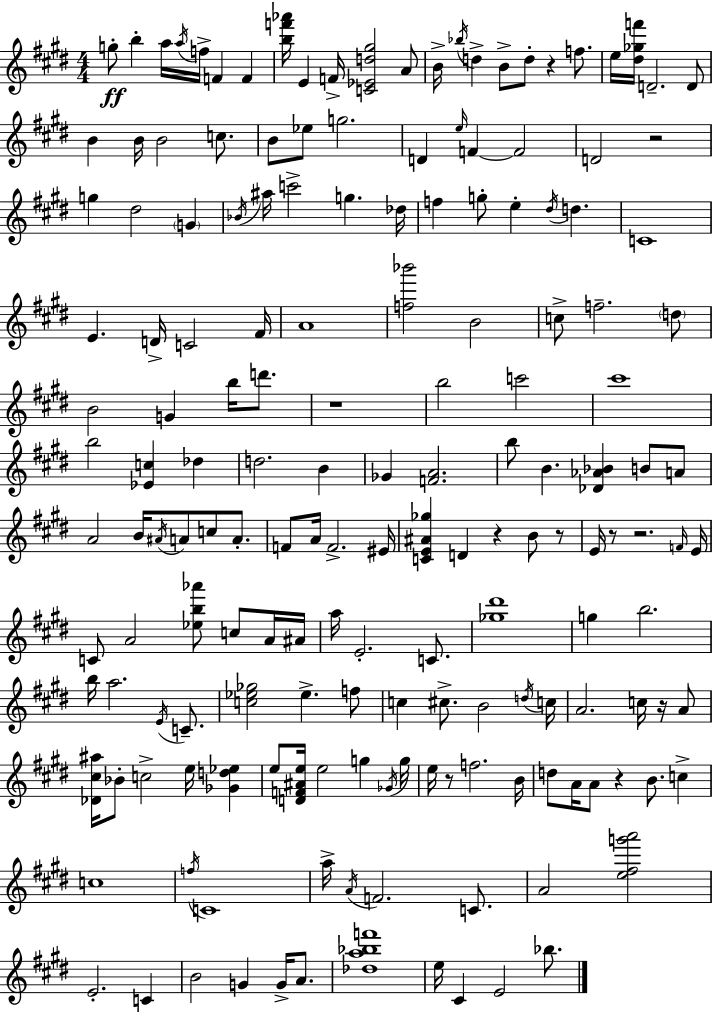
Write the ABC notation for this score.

X:1
T:
M:4/4
L:1/8
K:E
!ff!.=g .b2 a/2 {/a/2} !accent!=f/2 =F2 =F2 | [b=f'_a']/2 E2 !accent!=F/2 [=C_E=dg]4 =A | !accent!B/2 {/_b/2} !accent!=d2 !accent!=B .=d z2 =f3/2 | e/2 [d_g=f']/2 !tenuto!=D6 =D |
B2 B/2 B4 =c3/2 | B _e =g6 | =D2 {e/2} =F2- =F4 | =D4 z4 |
=g2 d4 =G2 | {/_B/2} ^a/2 !accent!=c'4 =g3 _d/2 | =f2 .=g .e2 {/d/2} =d3 | =C8 |
E3 !accent!=D/2 =C4 F/2 | A8 | [=f_b']4 =B4 | !accent!=c !tenuto!=f6 =d |
B4 =G2 b/2 =d'3/2 | z8 | b4 =c'4 | c'8 |
b4 [_E=c]2 _d2 | =d6 B2 | _G2 [=FA]6 | b B3 [_D_A_B]2 =B =A |
A4 B/2 {/^A/2} =A =c .=A3/2 | =F A/2 !accent!=F6 ^E/2 | [=CE^A_g]2 =D2 z2 B z | E/2 z z6 {=F/2} E/2 |
=C A4 [_eb_a'] =c =A/2 ^A/2 | a/2 .E6 =C3/2 | [_gd']8 | =g2 b6 |
b/2 a6 {/E/2} !tenuto!=C3/2 | [=c_e_g]4 !accent!_e3 =f | =c2 !accent!^c3/2 B4 {/=d/2} =c/2 | A6 =c/2 z/2 A |
[_Dc^a]/2 ._B !accent!=c4 e/2 [_G=d_e]2 | e [=D=F^Ae]/2 e4 =g2 {/_G/2} =g/2 | e/2 z =f6 B/2 | =d A/2 A z2 B3/2 !accent!=c2 |
=c8 | {/=f/2} =C8 | !accent!a/2 {/A/2} =F6 =C3/2 | A4 [ef=g'a']4 |
.E6 =C2 | B4 =G2 !accent!=G/2 A3/2 | [_da_b=f']8 | e/2 C2 E4 _b3/2 |]